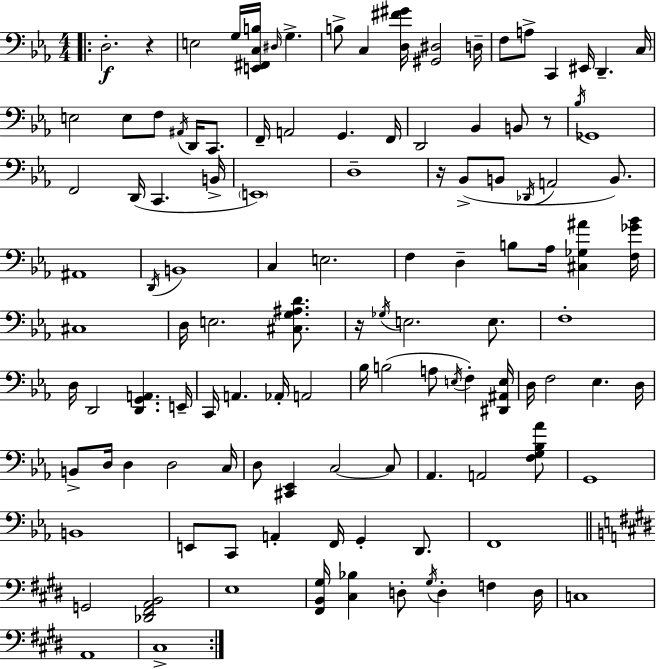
{
  \clef bass
  \numericTimeSignature
  \time 4/4
  \key ees \major
  \repeat volta 2 { \bar ".|:" d2.-.\f r4 | e2 g16 <e, fis, c b>16 \grace { dis16 } g4.-> | b8-> c4 <d fis' gis'>16 <gis, dis>2 d16-- | f8 a8-> c,4 eis,16 d,4.-- c16 | \break e2 e8 f8 \acciaccatura { ais,16 } d,16 c,8. | f,16-- a,2 g,4. f,16 | d,2 bes,4 b,8 r8 | \acciaccatura { bes16 } ges,1 | \break f,2 d,16( c,4. b,16-> | \parenthesize e,1) | d1-- | r16 bes,8->( b,8 \acciaccatura { des,16 } a,2 b,8.) | \break ais,1 | \acciaccatura { d,16 } b,1 | c4 e2. | f4 d4-- b8 aes16 <cis ges ais'>4 <f ges' bes'>16 | \break cis1 | d16 e2. <cis g ais d'>8. | r16 \acciaccatura { ges16 } e2. e8. | f1-. | \break d16 d,2 <d, g, a,>4. e,16-- | c,16 a,4. aes,16-. a,2 | bes16 b2( a8 \acciaccatura { e16 }) f4-. <dis, ais, e>16 | d16 f2 ees4. d16 | \break b,8-> d16 d4 d2 c16 | d8 <cis, ees,>4 c2~ c8 | aes,4. a,2 <f g bes aes'>8 | g,1 | \break b,1 | e,8 c,8 a,4-. f,16 g,4-. d,8. | f,1 | \bar "||" \break \key e \major g,2 <des, fis, a, b,>2 | e1 | <fis, b, gis>16 <cis bes>4 d8-. \acciaccatura { gis16 } d4-. f4 d16 | c1 | \break a,1 | cis1-> | }
}